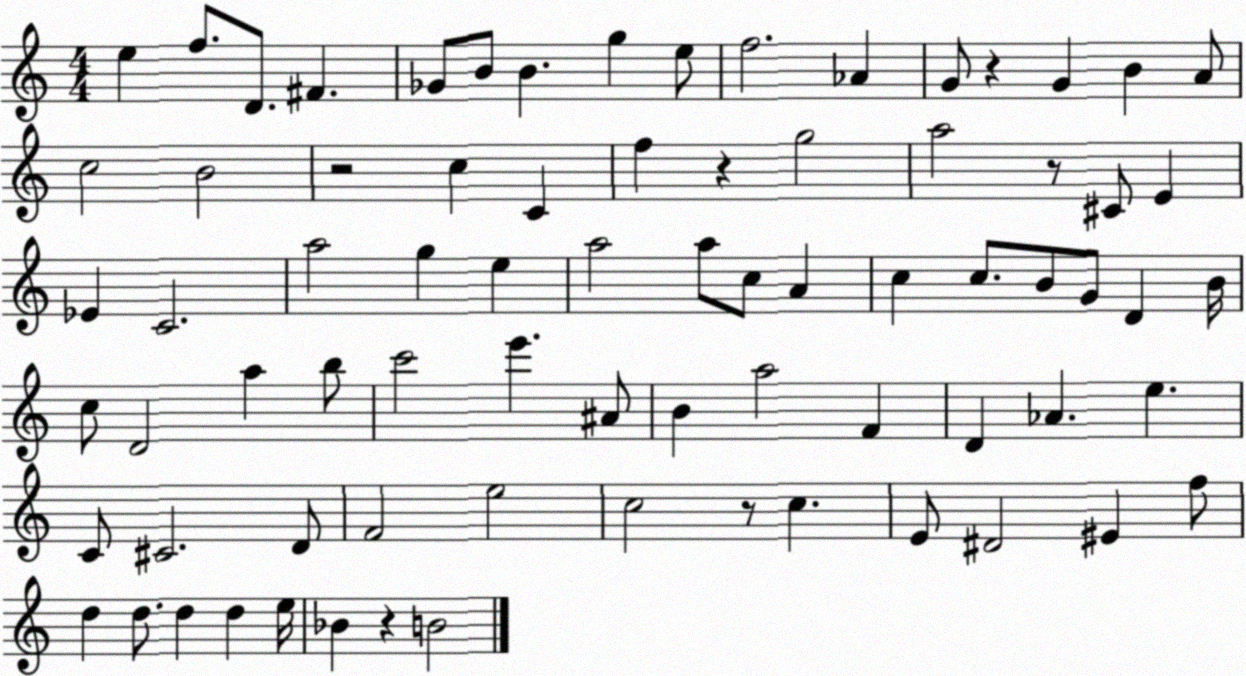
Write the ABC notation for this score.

X:1
T:
M:4/4
L:1/8
K:C
e2 f3/2 D3/2 ^F3 | _G B B3 =g2 e | f6 _A2 | G z2 G2 B2 A |
c4 B4 | z4 c2 C2 | f2 z2 g4 | a4 z ^C E2 |
_E2 C6 | a4 g2 e2 | a4 a c A2 | c2 c3/2 B G D2 B/2 |
c D4 a2 b | c'4 e'3 ^A | B2 a4 F2 | D2 _A3 e3 |
C ^C6 D | F4 e4 | c4 z c3 | E ^D4 ^E2 f |
d2 d3/2 d2 d2 e/2 | _B2 z2 =B4 |]